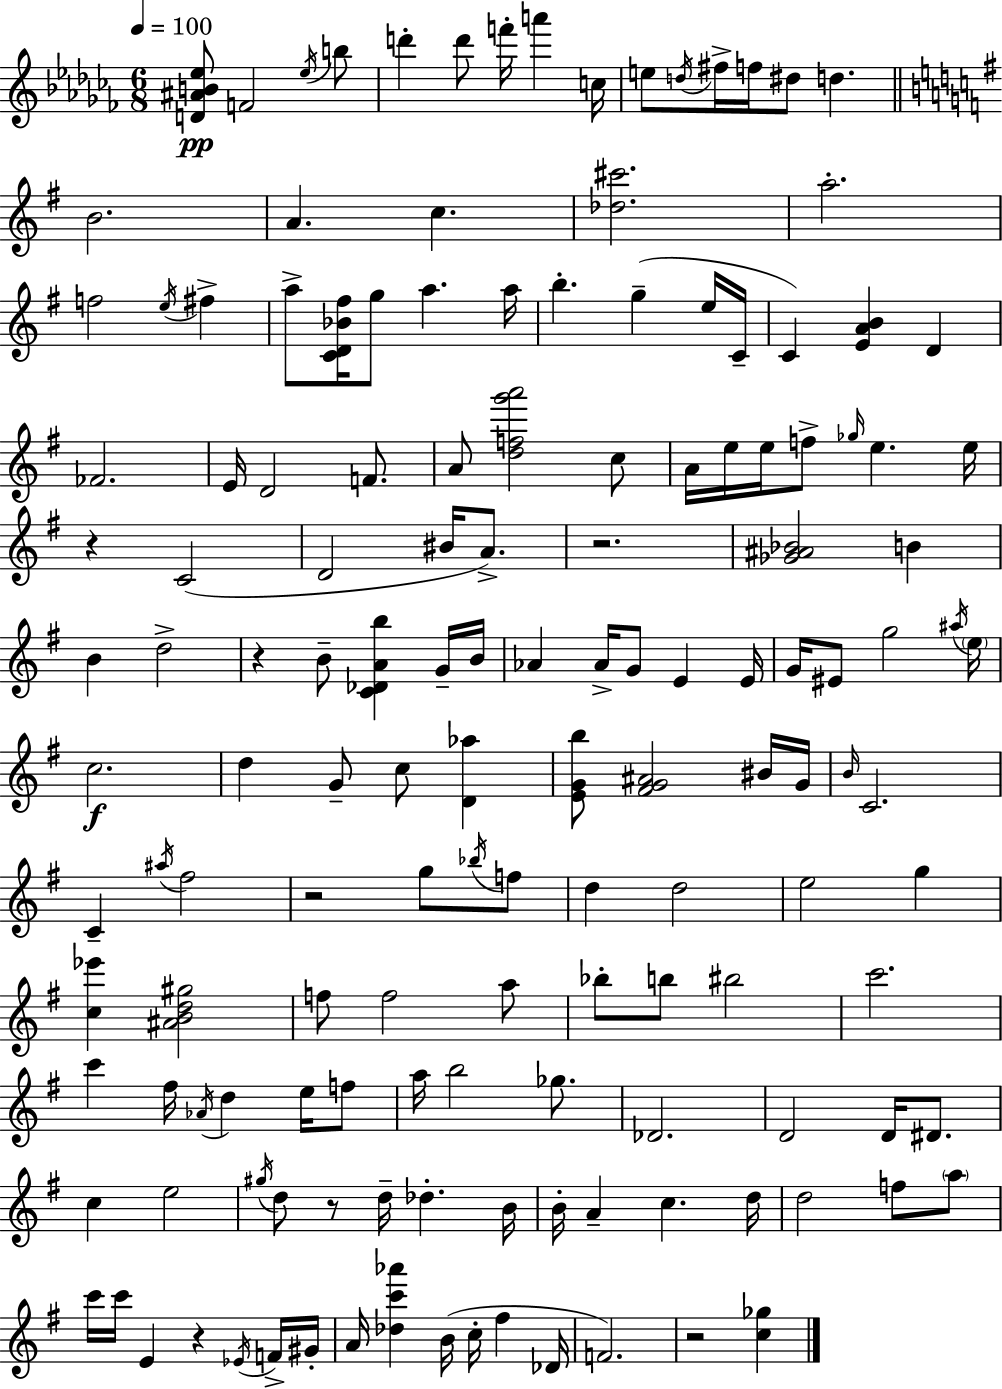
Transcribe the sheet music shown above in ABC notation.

X:1
T:
M:6/8
L:1/8
Q:1/4=100
K:Abm
!pp![=D^A=Be] =F4 {/e/2} =b | .=d'2 =d' .=f'/2 =a'2 =c/2 | =e {/=d/2} !accent!^f/2 =f/2 ^d =d3 ||
K:G
B6 | A3 c3 | [_d^c']6 | .a6 |
=f4 {/e/2} !accent!^f2 | !accent!a [CD_Bf]/2 g a3 a/2 | .b3 (!tenuto!g2 e/2 !tenuto!C/2 | C2) [EAB]2 D2 |
_F6 | E/2 D4 =F3/2 | A [d=fg'a']4 c | A/2 e/2 e/2 !accent!=f {_g/2} e3 e/2 |
z2 (C4 | D4 ^B/2 !accent!A3/2) | z6 | [_G^A_B]4 =B2 |
B2 !accent!d4 | z2 !tenuto!B [C_DAb]2 !tenuto!G/2 B/2 | _A2 !accent!_A/2 G E2 E/2 | G/2 ^E g4 {/^a/2} =e/2 |
!f!c6 | d2 !tenuto!G c [D_a]2 | [EGb] [FG^A]4 ^B/2 G/2 | {B/2} C6 |
!tenuto!C2 {/^a/2} f4 | z4 g {/_b/2} =f | d2 d4 | e4 g2 |
[c_e']2 [^ABd^g]4 | =f =f4 a | ._b =b ^b4 | c'6 |
c'2 f/2 {/_A/2} d2 e/2 =f | a/2 b4 _g3/2 | _D6 | D4 D/2 ^D3/2 |
c2 e4 | {/^g/2} d z !tenuto!d/2 ._d3 B/2 | .B/2 !tenuto!A2 c3 d/2 | d4 =f a |
c'/2 c'/2 E2 z2 {/_E/2} !accent!=F/2 .^G/2 | A/2 [_dc'_a']2 (B/2 .c/2 f2 _D/2 | =F6) | z4 [c_g]2 |]